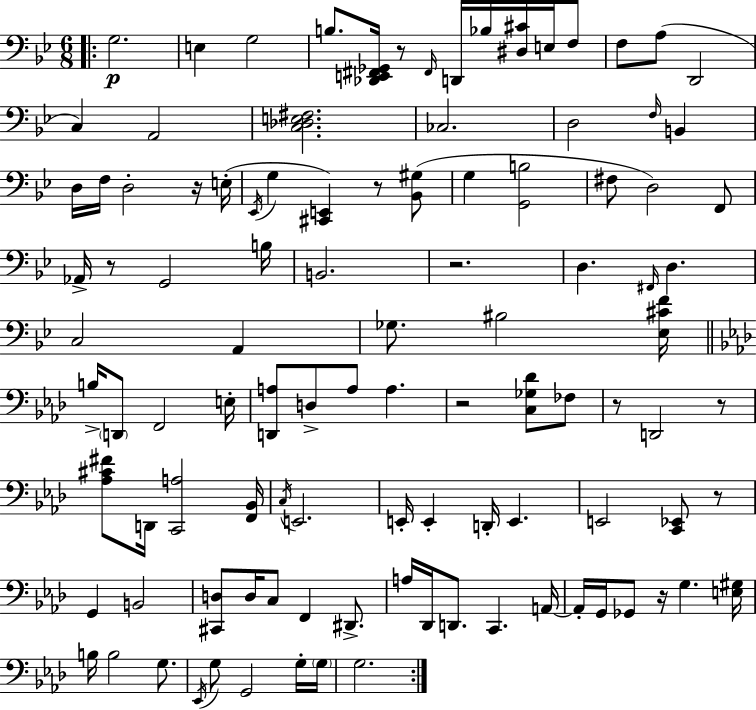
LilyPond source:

{
  \clef bass
  \numericTimeSignature
  \time 6/8
  \key bes \major
  \repeat volta 2 { \bar ".|:" g2.\p | e4 g2 | b8. <des, e, fis, ges,>16 r8 \grace { fis,16 } d,16 bes16 <dis cis'>16 e16 f8 | f8 a8( d,2 | \break c4) a,2 | <c des e fis>2. | ces2. | d2 \grace { f16 } b,4 | \break d16 f16 d2-. r16 e16-.( | \acciaccatura { ees,16 } g4 <cis, e,>4) r8 <bes, gis>8( | g4 <g, b>2 | fis8 d2) f,8 | \break aes,16-> r8 g,2 b16 | b,2. | r2. | d4. \grace { fis,16 } d4. | \break c2 a,4 | ges8. bis2 <ees cis' f'>16 | \bar "||" \break \key aes \major b16-> \parenthesize d,8 f,2 e16-. | <d, a>8 d8-> a8 a4. | r2 <c ges des'>8 fes8 | r8 d,2 r8 | \break <aes cis' fis'>8 d,16 <c, a>2 <f, bes,>16 | \acciaccatura { c16 } e,2. | e,16-. e,4-. d,16-. e,4. | e,2 <c, ees,>8 r8 | \break g,4 b,2 | <cis, d>8 d16 c8 f,4 dis,8.-> | a16 des,16 d,8. c,4. a,16~ | a,16-. g,16 ges,8 r16 g4. <e gis>16 | \break b16 b2 g8. | \acciaccatura { ees,16 } g8 g,2 g16-. \parenthesize g16 | g2. | }
}